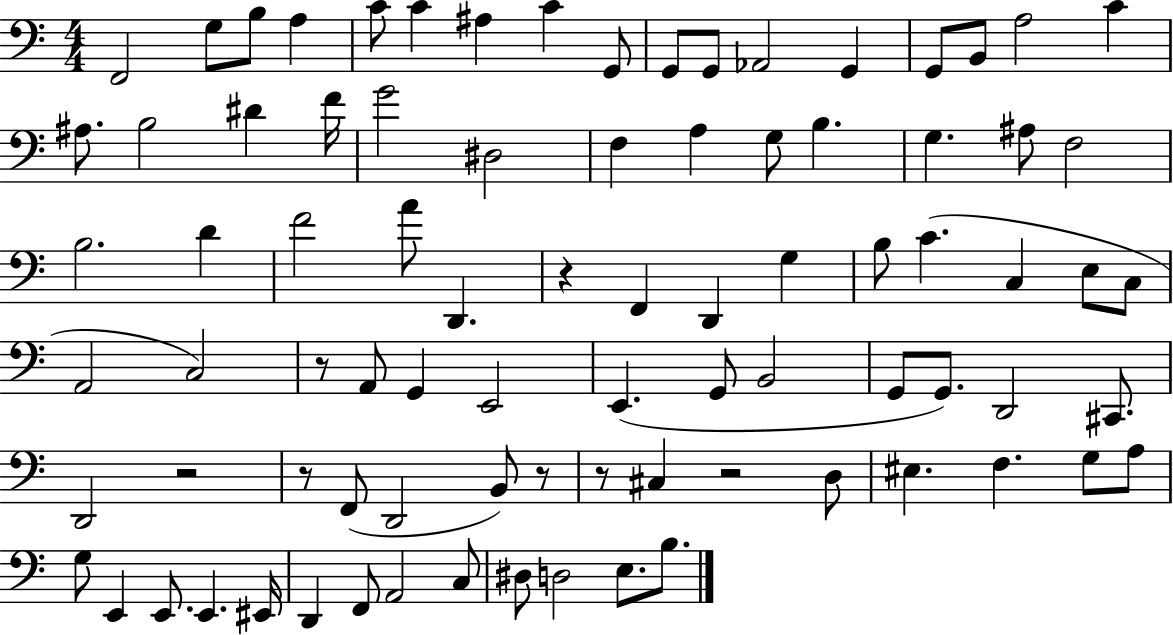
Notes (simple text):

F2/h G3/e B3/e A3/q C4/e C4/q A#3/q C4/q G2/e G2/e G2/e Ab2/h G2/q G2/e B2/e A3/h C4/q A#3/e. B3/h D#4/q F4/s G4/h D#3/h F3/q A3/q G3/e B3/q. G3/q. A#3/e F3/h B3/h. D4/q F4/h A4/e D2/q. R/q F2/q D2/q G3/q B3/e C4/q. C3/q E3/e C3/e A2/h C3/h R/e A2/e G2/q E2/h E2/q. G2/e B2/h G2/e G2/e. D2/h C#2/e. D2/h R/h R/e F2/e D2/h B2/e R/e R/e C#3/q R/h D3/e E#3/q. F3/q. G3/e A3/e G3/e E2/q E2/e. E2/q. E#2/s D2/q F2/e A2/h C3/e D#3/e D3/h E3/e. B3/e.